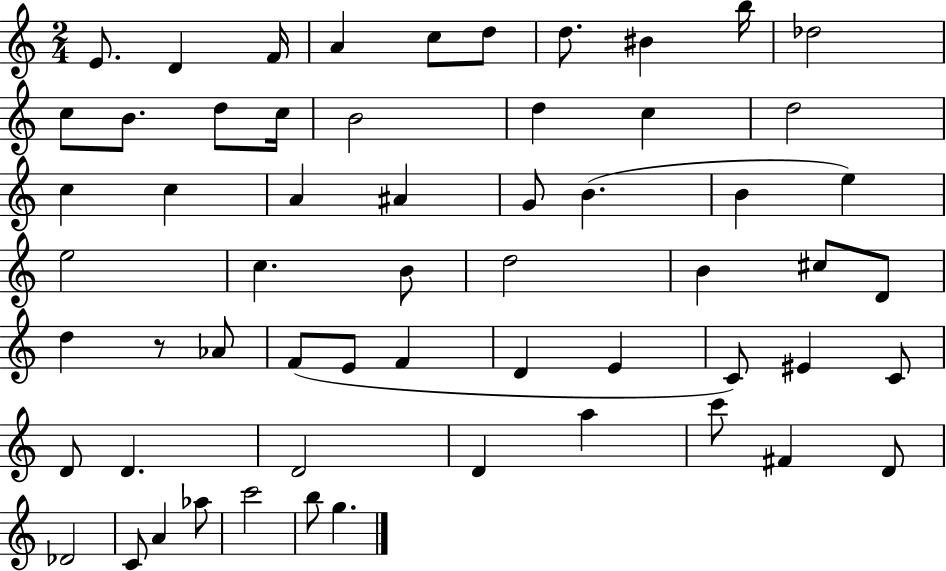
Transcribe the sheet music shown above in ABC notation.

X:1
T:
M:2/4
L:1/8
K:C
E3/2 D2 F/2 | A2 c d | d3/2 ^B2 =b/2 | _d4 |
c B3/2 d c/2 | B4 | d2 c2 | d4 |
c2 c2 | A2 ^A2 | G (B3 | B2 e2) |
e4 | c3 B | d4 | B2 ^c D |
d2 z _A | (F E F2 | D2 E2 | C) ^E2 C |
D D3 | D4 | D2 a2 | c' ^F2 D |
_D4 | C A2 _a | c'4 | b g3 |]